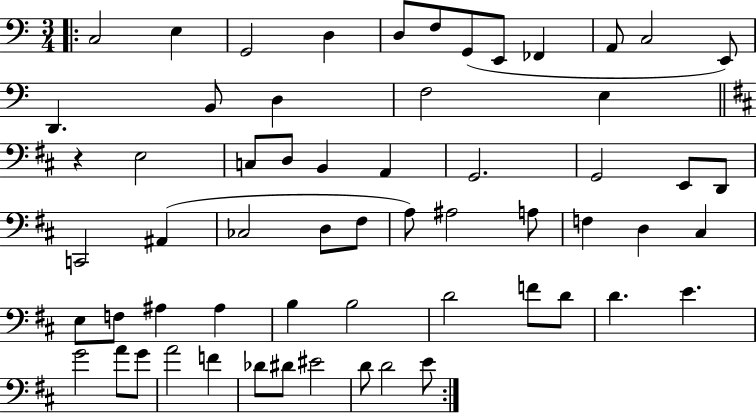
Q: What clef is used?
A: bass